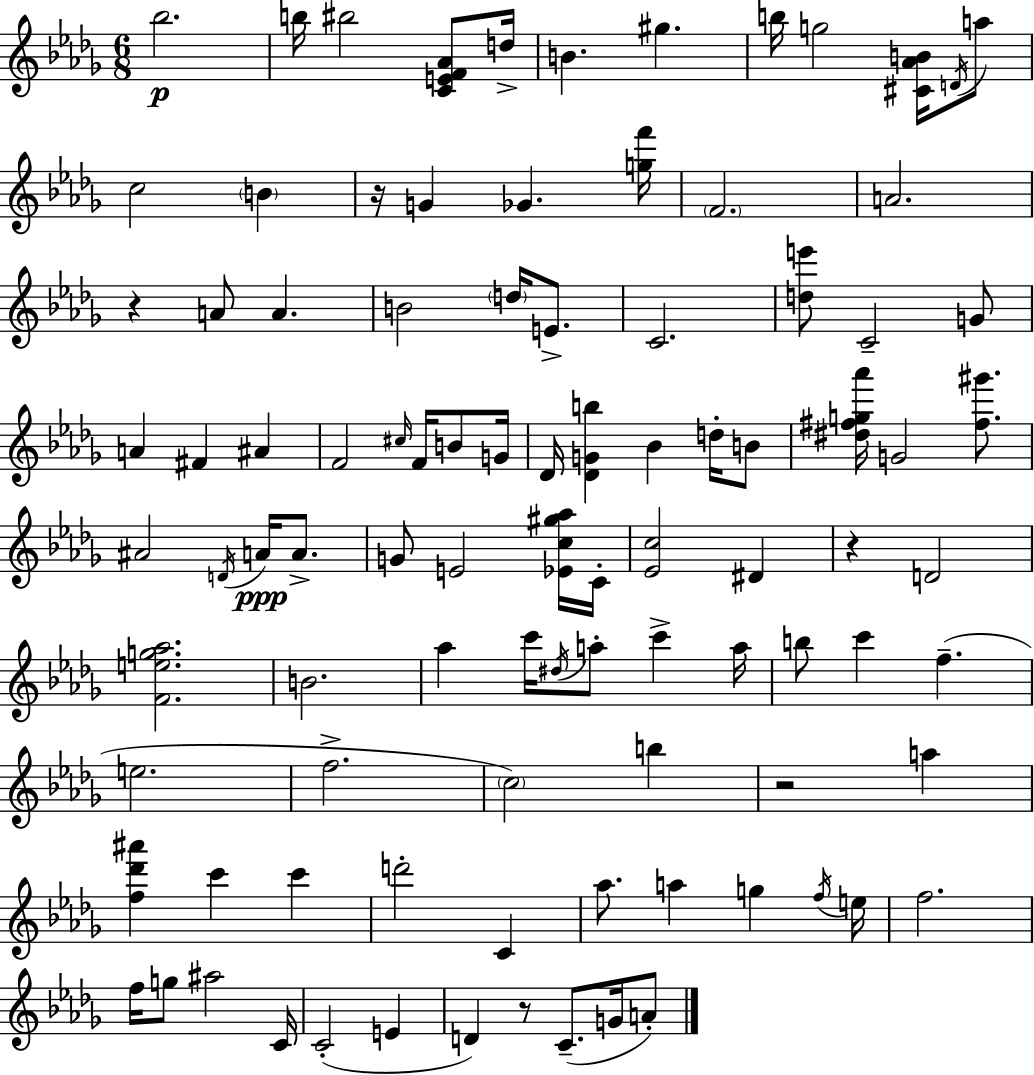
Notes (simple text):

Bb5/h. B5/s B#5/h [C4,E4,F4,Ab4]/e D5/s B4/q. G#5/q. B5/s G5/h [C#4,Ab4,B4]/s {D4/s} A5/e C5/h B4/q R/s G4/q Gb4/q. [G5,F6]/s F4/h. A4/h. R/q A4/e A4/q. B4/h D5/s E4/e. C4/h. [D5,E6]/e C4/h G4/e A4/q F#4/q A#4/q F4/h {C#5/s} F4/s B4/e G4/s Db4/s [Db4,G4,B5]/q Bb4/q D5/s B4/e [D#5,F#5,G5,Ab6]/s G4/h [F#5,G#6]/e. A#4/h {D4/s} A4/s A4/e. G4/e E4/h [Eb4,C5,G#5,Ab5]/s C4/s [Eb4,C5]/h D#4/q R/q D4/h [F4,E5,G5,Ab5]/h. B4/h. Ab5/q C6/s {D#5/s} A5/e C6/q A5/s B5/e C6/q F5/q. E5/h. F5/h. C5/h B5/q R/h A5/q [F5,Db6,A#6]/q C6/q C6/q D6/h C4/q Ab5/e. A5/q G5/q {F5/s} E5/s F5/h. F5/s G5/e A#5/h C4/s C4/h E4/q D4/q R/e C4/e. G4/s A4/e